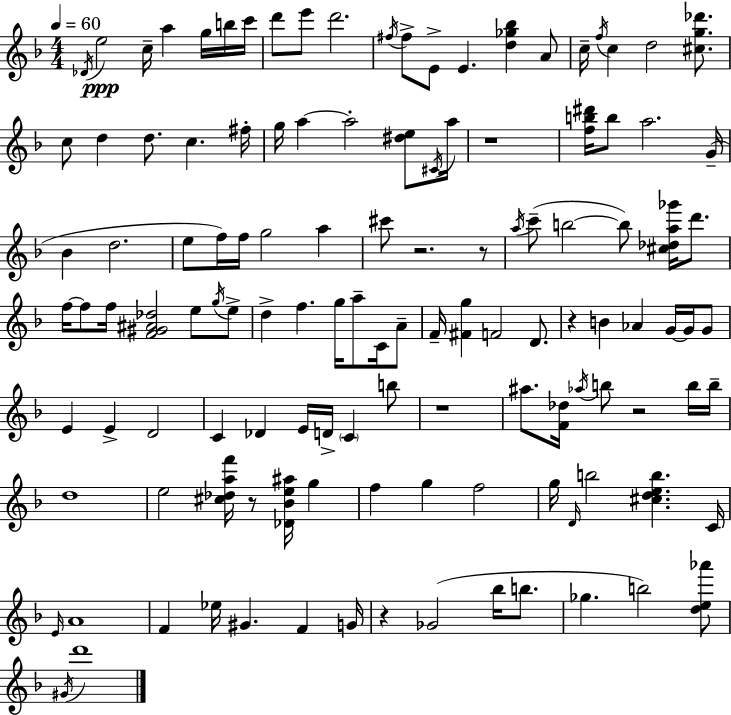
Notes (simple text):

{Db4/s} E5/h C5/s A5/q G5/s B5/s C6/s D6/e E6/e D6/h. {F#5/s} F#5/e E4/e E4/q. [D5,Gb5,Bb5]/q A4/e C5/s {F5/s} C5/q D5/h [C#5,G5,Db6]/e. C5/e D5/q D5/e. C5/q. F#5/s G5/s A5/q A5/h [D#5,E5]/e {C#4/s} A5/s R/w [F5,B5,D#6]/s B5/e A5/h. G4/s Bb4/q D5/h. E5/e F5/s F5/s G5/h A5/q C#6/e R/h. R/e {A5/s} C6/e B5/h B5/e [C#5,Db5,A5,Gb6]/s D6/e. F5/s F5/e F5/s [F4,G#4,A#4,Db5]/h E5/e {G5/s} E5/e D5/q F5/q. G5/s A5/e C4/s A4/e F4/s [F#4,G5]/q F4/h D4/e. R/q B4/q Ab4/q G4/s G4/s G4/e E4/q E4/q D4/h C4/q Db4/q E4/s D4/s C4/q B5/e R/w A#5/e. [F4,Db5]/s {Ab5/s} B5/e R/h B5/s B5/s D5/w E5/h [C#5,Db5,A5,F6]/s R/e [Db4,Bb4,E5,A#5]/s G5/q F5/q G5/q F5/h G5/s {D4/s} B5/h [C#5,D5,E5,B5]/q. C4/s {E4/s} A4/w F4/q Eb5/s G#4/q. F4/q G4/s R/q Gb4/h Bb5/s B5/e. Gb5/q. B5/h [D5,E5,Ab6]/e {G#4/s} D6/w